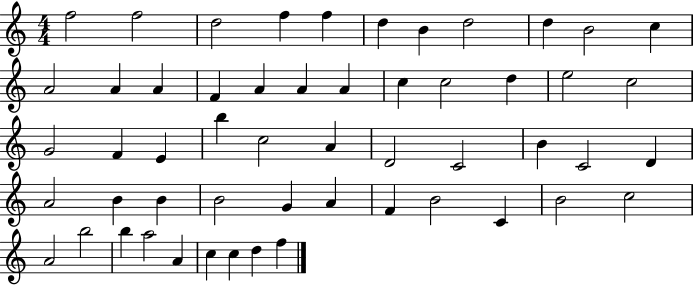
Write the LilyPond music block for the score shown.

{
  \clef treble
  \numericTimeSignature
  \time 4/4
  \key c \major
  f''2 f''2 | d''2 f''4 f''4 | d''4 b'4 d''2 | d''4 b'2 c''4 | \break a'2 a'4 a'4 | f'4 a'4 a'4 a'4 | c''4 c''2 d''4 | e''2 c''2 | \break g'2 f'4 e'4 | b''4 c''2 a'4 | d'2 c'2 | b'4 c'2 d'4 | \break a'2 b'4 b'4 | b'2 g'4 a'4 | f'4 b'2 c'4 | b'2 c''2 | \break a'2 b''2 | b''4 a''2 a'4 | c''4 c''4 d''4 f''4 | \bar "|."
}